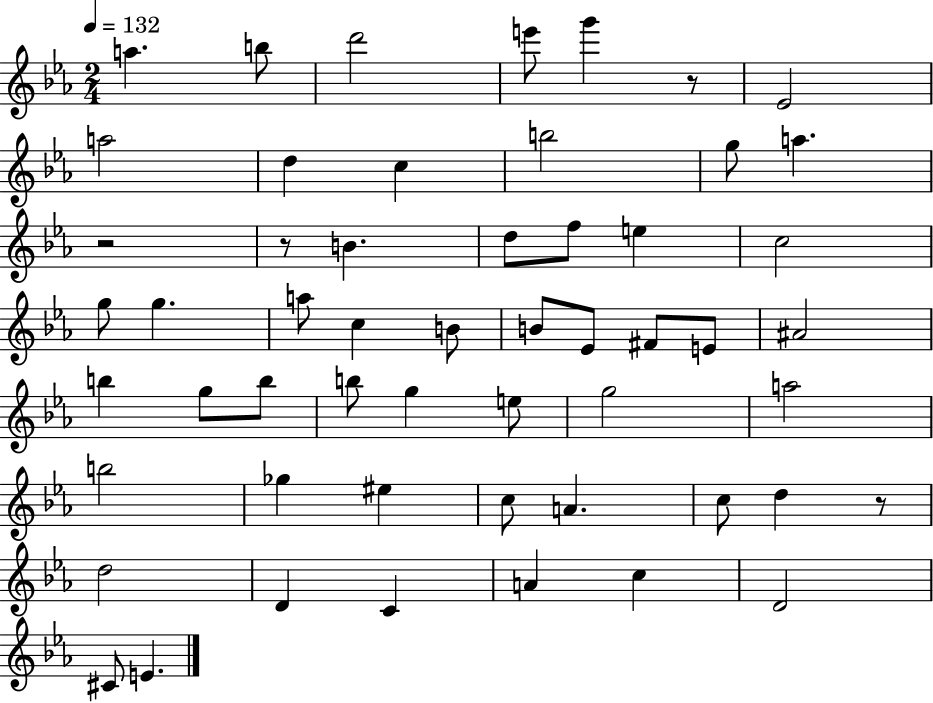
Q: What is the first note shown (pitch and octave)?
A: A5